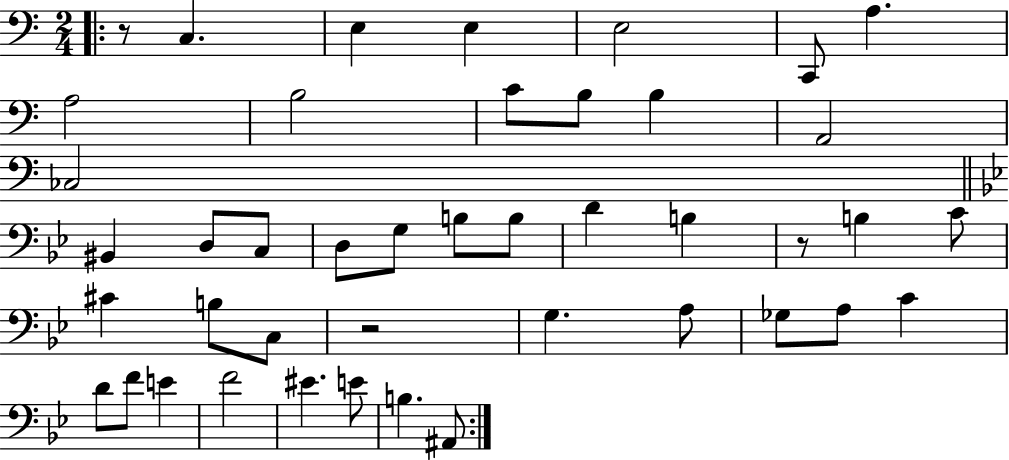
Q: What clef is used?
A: bass